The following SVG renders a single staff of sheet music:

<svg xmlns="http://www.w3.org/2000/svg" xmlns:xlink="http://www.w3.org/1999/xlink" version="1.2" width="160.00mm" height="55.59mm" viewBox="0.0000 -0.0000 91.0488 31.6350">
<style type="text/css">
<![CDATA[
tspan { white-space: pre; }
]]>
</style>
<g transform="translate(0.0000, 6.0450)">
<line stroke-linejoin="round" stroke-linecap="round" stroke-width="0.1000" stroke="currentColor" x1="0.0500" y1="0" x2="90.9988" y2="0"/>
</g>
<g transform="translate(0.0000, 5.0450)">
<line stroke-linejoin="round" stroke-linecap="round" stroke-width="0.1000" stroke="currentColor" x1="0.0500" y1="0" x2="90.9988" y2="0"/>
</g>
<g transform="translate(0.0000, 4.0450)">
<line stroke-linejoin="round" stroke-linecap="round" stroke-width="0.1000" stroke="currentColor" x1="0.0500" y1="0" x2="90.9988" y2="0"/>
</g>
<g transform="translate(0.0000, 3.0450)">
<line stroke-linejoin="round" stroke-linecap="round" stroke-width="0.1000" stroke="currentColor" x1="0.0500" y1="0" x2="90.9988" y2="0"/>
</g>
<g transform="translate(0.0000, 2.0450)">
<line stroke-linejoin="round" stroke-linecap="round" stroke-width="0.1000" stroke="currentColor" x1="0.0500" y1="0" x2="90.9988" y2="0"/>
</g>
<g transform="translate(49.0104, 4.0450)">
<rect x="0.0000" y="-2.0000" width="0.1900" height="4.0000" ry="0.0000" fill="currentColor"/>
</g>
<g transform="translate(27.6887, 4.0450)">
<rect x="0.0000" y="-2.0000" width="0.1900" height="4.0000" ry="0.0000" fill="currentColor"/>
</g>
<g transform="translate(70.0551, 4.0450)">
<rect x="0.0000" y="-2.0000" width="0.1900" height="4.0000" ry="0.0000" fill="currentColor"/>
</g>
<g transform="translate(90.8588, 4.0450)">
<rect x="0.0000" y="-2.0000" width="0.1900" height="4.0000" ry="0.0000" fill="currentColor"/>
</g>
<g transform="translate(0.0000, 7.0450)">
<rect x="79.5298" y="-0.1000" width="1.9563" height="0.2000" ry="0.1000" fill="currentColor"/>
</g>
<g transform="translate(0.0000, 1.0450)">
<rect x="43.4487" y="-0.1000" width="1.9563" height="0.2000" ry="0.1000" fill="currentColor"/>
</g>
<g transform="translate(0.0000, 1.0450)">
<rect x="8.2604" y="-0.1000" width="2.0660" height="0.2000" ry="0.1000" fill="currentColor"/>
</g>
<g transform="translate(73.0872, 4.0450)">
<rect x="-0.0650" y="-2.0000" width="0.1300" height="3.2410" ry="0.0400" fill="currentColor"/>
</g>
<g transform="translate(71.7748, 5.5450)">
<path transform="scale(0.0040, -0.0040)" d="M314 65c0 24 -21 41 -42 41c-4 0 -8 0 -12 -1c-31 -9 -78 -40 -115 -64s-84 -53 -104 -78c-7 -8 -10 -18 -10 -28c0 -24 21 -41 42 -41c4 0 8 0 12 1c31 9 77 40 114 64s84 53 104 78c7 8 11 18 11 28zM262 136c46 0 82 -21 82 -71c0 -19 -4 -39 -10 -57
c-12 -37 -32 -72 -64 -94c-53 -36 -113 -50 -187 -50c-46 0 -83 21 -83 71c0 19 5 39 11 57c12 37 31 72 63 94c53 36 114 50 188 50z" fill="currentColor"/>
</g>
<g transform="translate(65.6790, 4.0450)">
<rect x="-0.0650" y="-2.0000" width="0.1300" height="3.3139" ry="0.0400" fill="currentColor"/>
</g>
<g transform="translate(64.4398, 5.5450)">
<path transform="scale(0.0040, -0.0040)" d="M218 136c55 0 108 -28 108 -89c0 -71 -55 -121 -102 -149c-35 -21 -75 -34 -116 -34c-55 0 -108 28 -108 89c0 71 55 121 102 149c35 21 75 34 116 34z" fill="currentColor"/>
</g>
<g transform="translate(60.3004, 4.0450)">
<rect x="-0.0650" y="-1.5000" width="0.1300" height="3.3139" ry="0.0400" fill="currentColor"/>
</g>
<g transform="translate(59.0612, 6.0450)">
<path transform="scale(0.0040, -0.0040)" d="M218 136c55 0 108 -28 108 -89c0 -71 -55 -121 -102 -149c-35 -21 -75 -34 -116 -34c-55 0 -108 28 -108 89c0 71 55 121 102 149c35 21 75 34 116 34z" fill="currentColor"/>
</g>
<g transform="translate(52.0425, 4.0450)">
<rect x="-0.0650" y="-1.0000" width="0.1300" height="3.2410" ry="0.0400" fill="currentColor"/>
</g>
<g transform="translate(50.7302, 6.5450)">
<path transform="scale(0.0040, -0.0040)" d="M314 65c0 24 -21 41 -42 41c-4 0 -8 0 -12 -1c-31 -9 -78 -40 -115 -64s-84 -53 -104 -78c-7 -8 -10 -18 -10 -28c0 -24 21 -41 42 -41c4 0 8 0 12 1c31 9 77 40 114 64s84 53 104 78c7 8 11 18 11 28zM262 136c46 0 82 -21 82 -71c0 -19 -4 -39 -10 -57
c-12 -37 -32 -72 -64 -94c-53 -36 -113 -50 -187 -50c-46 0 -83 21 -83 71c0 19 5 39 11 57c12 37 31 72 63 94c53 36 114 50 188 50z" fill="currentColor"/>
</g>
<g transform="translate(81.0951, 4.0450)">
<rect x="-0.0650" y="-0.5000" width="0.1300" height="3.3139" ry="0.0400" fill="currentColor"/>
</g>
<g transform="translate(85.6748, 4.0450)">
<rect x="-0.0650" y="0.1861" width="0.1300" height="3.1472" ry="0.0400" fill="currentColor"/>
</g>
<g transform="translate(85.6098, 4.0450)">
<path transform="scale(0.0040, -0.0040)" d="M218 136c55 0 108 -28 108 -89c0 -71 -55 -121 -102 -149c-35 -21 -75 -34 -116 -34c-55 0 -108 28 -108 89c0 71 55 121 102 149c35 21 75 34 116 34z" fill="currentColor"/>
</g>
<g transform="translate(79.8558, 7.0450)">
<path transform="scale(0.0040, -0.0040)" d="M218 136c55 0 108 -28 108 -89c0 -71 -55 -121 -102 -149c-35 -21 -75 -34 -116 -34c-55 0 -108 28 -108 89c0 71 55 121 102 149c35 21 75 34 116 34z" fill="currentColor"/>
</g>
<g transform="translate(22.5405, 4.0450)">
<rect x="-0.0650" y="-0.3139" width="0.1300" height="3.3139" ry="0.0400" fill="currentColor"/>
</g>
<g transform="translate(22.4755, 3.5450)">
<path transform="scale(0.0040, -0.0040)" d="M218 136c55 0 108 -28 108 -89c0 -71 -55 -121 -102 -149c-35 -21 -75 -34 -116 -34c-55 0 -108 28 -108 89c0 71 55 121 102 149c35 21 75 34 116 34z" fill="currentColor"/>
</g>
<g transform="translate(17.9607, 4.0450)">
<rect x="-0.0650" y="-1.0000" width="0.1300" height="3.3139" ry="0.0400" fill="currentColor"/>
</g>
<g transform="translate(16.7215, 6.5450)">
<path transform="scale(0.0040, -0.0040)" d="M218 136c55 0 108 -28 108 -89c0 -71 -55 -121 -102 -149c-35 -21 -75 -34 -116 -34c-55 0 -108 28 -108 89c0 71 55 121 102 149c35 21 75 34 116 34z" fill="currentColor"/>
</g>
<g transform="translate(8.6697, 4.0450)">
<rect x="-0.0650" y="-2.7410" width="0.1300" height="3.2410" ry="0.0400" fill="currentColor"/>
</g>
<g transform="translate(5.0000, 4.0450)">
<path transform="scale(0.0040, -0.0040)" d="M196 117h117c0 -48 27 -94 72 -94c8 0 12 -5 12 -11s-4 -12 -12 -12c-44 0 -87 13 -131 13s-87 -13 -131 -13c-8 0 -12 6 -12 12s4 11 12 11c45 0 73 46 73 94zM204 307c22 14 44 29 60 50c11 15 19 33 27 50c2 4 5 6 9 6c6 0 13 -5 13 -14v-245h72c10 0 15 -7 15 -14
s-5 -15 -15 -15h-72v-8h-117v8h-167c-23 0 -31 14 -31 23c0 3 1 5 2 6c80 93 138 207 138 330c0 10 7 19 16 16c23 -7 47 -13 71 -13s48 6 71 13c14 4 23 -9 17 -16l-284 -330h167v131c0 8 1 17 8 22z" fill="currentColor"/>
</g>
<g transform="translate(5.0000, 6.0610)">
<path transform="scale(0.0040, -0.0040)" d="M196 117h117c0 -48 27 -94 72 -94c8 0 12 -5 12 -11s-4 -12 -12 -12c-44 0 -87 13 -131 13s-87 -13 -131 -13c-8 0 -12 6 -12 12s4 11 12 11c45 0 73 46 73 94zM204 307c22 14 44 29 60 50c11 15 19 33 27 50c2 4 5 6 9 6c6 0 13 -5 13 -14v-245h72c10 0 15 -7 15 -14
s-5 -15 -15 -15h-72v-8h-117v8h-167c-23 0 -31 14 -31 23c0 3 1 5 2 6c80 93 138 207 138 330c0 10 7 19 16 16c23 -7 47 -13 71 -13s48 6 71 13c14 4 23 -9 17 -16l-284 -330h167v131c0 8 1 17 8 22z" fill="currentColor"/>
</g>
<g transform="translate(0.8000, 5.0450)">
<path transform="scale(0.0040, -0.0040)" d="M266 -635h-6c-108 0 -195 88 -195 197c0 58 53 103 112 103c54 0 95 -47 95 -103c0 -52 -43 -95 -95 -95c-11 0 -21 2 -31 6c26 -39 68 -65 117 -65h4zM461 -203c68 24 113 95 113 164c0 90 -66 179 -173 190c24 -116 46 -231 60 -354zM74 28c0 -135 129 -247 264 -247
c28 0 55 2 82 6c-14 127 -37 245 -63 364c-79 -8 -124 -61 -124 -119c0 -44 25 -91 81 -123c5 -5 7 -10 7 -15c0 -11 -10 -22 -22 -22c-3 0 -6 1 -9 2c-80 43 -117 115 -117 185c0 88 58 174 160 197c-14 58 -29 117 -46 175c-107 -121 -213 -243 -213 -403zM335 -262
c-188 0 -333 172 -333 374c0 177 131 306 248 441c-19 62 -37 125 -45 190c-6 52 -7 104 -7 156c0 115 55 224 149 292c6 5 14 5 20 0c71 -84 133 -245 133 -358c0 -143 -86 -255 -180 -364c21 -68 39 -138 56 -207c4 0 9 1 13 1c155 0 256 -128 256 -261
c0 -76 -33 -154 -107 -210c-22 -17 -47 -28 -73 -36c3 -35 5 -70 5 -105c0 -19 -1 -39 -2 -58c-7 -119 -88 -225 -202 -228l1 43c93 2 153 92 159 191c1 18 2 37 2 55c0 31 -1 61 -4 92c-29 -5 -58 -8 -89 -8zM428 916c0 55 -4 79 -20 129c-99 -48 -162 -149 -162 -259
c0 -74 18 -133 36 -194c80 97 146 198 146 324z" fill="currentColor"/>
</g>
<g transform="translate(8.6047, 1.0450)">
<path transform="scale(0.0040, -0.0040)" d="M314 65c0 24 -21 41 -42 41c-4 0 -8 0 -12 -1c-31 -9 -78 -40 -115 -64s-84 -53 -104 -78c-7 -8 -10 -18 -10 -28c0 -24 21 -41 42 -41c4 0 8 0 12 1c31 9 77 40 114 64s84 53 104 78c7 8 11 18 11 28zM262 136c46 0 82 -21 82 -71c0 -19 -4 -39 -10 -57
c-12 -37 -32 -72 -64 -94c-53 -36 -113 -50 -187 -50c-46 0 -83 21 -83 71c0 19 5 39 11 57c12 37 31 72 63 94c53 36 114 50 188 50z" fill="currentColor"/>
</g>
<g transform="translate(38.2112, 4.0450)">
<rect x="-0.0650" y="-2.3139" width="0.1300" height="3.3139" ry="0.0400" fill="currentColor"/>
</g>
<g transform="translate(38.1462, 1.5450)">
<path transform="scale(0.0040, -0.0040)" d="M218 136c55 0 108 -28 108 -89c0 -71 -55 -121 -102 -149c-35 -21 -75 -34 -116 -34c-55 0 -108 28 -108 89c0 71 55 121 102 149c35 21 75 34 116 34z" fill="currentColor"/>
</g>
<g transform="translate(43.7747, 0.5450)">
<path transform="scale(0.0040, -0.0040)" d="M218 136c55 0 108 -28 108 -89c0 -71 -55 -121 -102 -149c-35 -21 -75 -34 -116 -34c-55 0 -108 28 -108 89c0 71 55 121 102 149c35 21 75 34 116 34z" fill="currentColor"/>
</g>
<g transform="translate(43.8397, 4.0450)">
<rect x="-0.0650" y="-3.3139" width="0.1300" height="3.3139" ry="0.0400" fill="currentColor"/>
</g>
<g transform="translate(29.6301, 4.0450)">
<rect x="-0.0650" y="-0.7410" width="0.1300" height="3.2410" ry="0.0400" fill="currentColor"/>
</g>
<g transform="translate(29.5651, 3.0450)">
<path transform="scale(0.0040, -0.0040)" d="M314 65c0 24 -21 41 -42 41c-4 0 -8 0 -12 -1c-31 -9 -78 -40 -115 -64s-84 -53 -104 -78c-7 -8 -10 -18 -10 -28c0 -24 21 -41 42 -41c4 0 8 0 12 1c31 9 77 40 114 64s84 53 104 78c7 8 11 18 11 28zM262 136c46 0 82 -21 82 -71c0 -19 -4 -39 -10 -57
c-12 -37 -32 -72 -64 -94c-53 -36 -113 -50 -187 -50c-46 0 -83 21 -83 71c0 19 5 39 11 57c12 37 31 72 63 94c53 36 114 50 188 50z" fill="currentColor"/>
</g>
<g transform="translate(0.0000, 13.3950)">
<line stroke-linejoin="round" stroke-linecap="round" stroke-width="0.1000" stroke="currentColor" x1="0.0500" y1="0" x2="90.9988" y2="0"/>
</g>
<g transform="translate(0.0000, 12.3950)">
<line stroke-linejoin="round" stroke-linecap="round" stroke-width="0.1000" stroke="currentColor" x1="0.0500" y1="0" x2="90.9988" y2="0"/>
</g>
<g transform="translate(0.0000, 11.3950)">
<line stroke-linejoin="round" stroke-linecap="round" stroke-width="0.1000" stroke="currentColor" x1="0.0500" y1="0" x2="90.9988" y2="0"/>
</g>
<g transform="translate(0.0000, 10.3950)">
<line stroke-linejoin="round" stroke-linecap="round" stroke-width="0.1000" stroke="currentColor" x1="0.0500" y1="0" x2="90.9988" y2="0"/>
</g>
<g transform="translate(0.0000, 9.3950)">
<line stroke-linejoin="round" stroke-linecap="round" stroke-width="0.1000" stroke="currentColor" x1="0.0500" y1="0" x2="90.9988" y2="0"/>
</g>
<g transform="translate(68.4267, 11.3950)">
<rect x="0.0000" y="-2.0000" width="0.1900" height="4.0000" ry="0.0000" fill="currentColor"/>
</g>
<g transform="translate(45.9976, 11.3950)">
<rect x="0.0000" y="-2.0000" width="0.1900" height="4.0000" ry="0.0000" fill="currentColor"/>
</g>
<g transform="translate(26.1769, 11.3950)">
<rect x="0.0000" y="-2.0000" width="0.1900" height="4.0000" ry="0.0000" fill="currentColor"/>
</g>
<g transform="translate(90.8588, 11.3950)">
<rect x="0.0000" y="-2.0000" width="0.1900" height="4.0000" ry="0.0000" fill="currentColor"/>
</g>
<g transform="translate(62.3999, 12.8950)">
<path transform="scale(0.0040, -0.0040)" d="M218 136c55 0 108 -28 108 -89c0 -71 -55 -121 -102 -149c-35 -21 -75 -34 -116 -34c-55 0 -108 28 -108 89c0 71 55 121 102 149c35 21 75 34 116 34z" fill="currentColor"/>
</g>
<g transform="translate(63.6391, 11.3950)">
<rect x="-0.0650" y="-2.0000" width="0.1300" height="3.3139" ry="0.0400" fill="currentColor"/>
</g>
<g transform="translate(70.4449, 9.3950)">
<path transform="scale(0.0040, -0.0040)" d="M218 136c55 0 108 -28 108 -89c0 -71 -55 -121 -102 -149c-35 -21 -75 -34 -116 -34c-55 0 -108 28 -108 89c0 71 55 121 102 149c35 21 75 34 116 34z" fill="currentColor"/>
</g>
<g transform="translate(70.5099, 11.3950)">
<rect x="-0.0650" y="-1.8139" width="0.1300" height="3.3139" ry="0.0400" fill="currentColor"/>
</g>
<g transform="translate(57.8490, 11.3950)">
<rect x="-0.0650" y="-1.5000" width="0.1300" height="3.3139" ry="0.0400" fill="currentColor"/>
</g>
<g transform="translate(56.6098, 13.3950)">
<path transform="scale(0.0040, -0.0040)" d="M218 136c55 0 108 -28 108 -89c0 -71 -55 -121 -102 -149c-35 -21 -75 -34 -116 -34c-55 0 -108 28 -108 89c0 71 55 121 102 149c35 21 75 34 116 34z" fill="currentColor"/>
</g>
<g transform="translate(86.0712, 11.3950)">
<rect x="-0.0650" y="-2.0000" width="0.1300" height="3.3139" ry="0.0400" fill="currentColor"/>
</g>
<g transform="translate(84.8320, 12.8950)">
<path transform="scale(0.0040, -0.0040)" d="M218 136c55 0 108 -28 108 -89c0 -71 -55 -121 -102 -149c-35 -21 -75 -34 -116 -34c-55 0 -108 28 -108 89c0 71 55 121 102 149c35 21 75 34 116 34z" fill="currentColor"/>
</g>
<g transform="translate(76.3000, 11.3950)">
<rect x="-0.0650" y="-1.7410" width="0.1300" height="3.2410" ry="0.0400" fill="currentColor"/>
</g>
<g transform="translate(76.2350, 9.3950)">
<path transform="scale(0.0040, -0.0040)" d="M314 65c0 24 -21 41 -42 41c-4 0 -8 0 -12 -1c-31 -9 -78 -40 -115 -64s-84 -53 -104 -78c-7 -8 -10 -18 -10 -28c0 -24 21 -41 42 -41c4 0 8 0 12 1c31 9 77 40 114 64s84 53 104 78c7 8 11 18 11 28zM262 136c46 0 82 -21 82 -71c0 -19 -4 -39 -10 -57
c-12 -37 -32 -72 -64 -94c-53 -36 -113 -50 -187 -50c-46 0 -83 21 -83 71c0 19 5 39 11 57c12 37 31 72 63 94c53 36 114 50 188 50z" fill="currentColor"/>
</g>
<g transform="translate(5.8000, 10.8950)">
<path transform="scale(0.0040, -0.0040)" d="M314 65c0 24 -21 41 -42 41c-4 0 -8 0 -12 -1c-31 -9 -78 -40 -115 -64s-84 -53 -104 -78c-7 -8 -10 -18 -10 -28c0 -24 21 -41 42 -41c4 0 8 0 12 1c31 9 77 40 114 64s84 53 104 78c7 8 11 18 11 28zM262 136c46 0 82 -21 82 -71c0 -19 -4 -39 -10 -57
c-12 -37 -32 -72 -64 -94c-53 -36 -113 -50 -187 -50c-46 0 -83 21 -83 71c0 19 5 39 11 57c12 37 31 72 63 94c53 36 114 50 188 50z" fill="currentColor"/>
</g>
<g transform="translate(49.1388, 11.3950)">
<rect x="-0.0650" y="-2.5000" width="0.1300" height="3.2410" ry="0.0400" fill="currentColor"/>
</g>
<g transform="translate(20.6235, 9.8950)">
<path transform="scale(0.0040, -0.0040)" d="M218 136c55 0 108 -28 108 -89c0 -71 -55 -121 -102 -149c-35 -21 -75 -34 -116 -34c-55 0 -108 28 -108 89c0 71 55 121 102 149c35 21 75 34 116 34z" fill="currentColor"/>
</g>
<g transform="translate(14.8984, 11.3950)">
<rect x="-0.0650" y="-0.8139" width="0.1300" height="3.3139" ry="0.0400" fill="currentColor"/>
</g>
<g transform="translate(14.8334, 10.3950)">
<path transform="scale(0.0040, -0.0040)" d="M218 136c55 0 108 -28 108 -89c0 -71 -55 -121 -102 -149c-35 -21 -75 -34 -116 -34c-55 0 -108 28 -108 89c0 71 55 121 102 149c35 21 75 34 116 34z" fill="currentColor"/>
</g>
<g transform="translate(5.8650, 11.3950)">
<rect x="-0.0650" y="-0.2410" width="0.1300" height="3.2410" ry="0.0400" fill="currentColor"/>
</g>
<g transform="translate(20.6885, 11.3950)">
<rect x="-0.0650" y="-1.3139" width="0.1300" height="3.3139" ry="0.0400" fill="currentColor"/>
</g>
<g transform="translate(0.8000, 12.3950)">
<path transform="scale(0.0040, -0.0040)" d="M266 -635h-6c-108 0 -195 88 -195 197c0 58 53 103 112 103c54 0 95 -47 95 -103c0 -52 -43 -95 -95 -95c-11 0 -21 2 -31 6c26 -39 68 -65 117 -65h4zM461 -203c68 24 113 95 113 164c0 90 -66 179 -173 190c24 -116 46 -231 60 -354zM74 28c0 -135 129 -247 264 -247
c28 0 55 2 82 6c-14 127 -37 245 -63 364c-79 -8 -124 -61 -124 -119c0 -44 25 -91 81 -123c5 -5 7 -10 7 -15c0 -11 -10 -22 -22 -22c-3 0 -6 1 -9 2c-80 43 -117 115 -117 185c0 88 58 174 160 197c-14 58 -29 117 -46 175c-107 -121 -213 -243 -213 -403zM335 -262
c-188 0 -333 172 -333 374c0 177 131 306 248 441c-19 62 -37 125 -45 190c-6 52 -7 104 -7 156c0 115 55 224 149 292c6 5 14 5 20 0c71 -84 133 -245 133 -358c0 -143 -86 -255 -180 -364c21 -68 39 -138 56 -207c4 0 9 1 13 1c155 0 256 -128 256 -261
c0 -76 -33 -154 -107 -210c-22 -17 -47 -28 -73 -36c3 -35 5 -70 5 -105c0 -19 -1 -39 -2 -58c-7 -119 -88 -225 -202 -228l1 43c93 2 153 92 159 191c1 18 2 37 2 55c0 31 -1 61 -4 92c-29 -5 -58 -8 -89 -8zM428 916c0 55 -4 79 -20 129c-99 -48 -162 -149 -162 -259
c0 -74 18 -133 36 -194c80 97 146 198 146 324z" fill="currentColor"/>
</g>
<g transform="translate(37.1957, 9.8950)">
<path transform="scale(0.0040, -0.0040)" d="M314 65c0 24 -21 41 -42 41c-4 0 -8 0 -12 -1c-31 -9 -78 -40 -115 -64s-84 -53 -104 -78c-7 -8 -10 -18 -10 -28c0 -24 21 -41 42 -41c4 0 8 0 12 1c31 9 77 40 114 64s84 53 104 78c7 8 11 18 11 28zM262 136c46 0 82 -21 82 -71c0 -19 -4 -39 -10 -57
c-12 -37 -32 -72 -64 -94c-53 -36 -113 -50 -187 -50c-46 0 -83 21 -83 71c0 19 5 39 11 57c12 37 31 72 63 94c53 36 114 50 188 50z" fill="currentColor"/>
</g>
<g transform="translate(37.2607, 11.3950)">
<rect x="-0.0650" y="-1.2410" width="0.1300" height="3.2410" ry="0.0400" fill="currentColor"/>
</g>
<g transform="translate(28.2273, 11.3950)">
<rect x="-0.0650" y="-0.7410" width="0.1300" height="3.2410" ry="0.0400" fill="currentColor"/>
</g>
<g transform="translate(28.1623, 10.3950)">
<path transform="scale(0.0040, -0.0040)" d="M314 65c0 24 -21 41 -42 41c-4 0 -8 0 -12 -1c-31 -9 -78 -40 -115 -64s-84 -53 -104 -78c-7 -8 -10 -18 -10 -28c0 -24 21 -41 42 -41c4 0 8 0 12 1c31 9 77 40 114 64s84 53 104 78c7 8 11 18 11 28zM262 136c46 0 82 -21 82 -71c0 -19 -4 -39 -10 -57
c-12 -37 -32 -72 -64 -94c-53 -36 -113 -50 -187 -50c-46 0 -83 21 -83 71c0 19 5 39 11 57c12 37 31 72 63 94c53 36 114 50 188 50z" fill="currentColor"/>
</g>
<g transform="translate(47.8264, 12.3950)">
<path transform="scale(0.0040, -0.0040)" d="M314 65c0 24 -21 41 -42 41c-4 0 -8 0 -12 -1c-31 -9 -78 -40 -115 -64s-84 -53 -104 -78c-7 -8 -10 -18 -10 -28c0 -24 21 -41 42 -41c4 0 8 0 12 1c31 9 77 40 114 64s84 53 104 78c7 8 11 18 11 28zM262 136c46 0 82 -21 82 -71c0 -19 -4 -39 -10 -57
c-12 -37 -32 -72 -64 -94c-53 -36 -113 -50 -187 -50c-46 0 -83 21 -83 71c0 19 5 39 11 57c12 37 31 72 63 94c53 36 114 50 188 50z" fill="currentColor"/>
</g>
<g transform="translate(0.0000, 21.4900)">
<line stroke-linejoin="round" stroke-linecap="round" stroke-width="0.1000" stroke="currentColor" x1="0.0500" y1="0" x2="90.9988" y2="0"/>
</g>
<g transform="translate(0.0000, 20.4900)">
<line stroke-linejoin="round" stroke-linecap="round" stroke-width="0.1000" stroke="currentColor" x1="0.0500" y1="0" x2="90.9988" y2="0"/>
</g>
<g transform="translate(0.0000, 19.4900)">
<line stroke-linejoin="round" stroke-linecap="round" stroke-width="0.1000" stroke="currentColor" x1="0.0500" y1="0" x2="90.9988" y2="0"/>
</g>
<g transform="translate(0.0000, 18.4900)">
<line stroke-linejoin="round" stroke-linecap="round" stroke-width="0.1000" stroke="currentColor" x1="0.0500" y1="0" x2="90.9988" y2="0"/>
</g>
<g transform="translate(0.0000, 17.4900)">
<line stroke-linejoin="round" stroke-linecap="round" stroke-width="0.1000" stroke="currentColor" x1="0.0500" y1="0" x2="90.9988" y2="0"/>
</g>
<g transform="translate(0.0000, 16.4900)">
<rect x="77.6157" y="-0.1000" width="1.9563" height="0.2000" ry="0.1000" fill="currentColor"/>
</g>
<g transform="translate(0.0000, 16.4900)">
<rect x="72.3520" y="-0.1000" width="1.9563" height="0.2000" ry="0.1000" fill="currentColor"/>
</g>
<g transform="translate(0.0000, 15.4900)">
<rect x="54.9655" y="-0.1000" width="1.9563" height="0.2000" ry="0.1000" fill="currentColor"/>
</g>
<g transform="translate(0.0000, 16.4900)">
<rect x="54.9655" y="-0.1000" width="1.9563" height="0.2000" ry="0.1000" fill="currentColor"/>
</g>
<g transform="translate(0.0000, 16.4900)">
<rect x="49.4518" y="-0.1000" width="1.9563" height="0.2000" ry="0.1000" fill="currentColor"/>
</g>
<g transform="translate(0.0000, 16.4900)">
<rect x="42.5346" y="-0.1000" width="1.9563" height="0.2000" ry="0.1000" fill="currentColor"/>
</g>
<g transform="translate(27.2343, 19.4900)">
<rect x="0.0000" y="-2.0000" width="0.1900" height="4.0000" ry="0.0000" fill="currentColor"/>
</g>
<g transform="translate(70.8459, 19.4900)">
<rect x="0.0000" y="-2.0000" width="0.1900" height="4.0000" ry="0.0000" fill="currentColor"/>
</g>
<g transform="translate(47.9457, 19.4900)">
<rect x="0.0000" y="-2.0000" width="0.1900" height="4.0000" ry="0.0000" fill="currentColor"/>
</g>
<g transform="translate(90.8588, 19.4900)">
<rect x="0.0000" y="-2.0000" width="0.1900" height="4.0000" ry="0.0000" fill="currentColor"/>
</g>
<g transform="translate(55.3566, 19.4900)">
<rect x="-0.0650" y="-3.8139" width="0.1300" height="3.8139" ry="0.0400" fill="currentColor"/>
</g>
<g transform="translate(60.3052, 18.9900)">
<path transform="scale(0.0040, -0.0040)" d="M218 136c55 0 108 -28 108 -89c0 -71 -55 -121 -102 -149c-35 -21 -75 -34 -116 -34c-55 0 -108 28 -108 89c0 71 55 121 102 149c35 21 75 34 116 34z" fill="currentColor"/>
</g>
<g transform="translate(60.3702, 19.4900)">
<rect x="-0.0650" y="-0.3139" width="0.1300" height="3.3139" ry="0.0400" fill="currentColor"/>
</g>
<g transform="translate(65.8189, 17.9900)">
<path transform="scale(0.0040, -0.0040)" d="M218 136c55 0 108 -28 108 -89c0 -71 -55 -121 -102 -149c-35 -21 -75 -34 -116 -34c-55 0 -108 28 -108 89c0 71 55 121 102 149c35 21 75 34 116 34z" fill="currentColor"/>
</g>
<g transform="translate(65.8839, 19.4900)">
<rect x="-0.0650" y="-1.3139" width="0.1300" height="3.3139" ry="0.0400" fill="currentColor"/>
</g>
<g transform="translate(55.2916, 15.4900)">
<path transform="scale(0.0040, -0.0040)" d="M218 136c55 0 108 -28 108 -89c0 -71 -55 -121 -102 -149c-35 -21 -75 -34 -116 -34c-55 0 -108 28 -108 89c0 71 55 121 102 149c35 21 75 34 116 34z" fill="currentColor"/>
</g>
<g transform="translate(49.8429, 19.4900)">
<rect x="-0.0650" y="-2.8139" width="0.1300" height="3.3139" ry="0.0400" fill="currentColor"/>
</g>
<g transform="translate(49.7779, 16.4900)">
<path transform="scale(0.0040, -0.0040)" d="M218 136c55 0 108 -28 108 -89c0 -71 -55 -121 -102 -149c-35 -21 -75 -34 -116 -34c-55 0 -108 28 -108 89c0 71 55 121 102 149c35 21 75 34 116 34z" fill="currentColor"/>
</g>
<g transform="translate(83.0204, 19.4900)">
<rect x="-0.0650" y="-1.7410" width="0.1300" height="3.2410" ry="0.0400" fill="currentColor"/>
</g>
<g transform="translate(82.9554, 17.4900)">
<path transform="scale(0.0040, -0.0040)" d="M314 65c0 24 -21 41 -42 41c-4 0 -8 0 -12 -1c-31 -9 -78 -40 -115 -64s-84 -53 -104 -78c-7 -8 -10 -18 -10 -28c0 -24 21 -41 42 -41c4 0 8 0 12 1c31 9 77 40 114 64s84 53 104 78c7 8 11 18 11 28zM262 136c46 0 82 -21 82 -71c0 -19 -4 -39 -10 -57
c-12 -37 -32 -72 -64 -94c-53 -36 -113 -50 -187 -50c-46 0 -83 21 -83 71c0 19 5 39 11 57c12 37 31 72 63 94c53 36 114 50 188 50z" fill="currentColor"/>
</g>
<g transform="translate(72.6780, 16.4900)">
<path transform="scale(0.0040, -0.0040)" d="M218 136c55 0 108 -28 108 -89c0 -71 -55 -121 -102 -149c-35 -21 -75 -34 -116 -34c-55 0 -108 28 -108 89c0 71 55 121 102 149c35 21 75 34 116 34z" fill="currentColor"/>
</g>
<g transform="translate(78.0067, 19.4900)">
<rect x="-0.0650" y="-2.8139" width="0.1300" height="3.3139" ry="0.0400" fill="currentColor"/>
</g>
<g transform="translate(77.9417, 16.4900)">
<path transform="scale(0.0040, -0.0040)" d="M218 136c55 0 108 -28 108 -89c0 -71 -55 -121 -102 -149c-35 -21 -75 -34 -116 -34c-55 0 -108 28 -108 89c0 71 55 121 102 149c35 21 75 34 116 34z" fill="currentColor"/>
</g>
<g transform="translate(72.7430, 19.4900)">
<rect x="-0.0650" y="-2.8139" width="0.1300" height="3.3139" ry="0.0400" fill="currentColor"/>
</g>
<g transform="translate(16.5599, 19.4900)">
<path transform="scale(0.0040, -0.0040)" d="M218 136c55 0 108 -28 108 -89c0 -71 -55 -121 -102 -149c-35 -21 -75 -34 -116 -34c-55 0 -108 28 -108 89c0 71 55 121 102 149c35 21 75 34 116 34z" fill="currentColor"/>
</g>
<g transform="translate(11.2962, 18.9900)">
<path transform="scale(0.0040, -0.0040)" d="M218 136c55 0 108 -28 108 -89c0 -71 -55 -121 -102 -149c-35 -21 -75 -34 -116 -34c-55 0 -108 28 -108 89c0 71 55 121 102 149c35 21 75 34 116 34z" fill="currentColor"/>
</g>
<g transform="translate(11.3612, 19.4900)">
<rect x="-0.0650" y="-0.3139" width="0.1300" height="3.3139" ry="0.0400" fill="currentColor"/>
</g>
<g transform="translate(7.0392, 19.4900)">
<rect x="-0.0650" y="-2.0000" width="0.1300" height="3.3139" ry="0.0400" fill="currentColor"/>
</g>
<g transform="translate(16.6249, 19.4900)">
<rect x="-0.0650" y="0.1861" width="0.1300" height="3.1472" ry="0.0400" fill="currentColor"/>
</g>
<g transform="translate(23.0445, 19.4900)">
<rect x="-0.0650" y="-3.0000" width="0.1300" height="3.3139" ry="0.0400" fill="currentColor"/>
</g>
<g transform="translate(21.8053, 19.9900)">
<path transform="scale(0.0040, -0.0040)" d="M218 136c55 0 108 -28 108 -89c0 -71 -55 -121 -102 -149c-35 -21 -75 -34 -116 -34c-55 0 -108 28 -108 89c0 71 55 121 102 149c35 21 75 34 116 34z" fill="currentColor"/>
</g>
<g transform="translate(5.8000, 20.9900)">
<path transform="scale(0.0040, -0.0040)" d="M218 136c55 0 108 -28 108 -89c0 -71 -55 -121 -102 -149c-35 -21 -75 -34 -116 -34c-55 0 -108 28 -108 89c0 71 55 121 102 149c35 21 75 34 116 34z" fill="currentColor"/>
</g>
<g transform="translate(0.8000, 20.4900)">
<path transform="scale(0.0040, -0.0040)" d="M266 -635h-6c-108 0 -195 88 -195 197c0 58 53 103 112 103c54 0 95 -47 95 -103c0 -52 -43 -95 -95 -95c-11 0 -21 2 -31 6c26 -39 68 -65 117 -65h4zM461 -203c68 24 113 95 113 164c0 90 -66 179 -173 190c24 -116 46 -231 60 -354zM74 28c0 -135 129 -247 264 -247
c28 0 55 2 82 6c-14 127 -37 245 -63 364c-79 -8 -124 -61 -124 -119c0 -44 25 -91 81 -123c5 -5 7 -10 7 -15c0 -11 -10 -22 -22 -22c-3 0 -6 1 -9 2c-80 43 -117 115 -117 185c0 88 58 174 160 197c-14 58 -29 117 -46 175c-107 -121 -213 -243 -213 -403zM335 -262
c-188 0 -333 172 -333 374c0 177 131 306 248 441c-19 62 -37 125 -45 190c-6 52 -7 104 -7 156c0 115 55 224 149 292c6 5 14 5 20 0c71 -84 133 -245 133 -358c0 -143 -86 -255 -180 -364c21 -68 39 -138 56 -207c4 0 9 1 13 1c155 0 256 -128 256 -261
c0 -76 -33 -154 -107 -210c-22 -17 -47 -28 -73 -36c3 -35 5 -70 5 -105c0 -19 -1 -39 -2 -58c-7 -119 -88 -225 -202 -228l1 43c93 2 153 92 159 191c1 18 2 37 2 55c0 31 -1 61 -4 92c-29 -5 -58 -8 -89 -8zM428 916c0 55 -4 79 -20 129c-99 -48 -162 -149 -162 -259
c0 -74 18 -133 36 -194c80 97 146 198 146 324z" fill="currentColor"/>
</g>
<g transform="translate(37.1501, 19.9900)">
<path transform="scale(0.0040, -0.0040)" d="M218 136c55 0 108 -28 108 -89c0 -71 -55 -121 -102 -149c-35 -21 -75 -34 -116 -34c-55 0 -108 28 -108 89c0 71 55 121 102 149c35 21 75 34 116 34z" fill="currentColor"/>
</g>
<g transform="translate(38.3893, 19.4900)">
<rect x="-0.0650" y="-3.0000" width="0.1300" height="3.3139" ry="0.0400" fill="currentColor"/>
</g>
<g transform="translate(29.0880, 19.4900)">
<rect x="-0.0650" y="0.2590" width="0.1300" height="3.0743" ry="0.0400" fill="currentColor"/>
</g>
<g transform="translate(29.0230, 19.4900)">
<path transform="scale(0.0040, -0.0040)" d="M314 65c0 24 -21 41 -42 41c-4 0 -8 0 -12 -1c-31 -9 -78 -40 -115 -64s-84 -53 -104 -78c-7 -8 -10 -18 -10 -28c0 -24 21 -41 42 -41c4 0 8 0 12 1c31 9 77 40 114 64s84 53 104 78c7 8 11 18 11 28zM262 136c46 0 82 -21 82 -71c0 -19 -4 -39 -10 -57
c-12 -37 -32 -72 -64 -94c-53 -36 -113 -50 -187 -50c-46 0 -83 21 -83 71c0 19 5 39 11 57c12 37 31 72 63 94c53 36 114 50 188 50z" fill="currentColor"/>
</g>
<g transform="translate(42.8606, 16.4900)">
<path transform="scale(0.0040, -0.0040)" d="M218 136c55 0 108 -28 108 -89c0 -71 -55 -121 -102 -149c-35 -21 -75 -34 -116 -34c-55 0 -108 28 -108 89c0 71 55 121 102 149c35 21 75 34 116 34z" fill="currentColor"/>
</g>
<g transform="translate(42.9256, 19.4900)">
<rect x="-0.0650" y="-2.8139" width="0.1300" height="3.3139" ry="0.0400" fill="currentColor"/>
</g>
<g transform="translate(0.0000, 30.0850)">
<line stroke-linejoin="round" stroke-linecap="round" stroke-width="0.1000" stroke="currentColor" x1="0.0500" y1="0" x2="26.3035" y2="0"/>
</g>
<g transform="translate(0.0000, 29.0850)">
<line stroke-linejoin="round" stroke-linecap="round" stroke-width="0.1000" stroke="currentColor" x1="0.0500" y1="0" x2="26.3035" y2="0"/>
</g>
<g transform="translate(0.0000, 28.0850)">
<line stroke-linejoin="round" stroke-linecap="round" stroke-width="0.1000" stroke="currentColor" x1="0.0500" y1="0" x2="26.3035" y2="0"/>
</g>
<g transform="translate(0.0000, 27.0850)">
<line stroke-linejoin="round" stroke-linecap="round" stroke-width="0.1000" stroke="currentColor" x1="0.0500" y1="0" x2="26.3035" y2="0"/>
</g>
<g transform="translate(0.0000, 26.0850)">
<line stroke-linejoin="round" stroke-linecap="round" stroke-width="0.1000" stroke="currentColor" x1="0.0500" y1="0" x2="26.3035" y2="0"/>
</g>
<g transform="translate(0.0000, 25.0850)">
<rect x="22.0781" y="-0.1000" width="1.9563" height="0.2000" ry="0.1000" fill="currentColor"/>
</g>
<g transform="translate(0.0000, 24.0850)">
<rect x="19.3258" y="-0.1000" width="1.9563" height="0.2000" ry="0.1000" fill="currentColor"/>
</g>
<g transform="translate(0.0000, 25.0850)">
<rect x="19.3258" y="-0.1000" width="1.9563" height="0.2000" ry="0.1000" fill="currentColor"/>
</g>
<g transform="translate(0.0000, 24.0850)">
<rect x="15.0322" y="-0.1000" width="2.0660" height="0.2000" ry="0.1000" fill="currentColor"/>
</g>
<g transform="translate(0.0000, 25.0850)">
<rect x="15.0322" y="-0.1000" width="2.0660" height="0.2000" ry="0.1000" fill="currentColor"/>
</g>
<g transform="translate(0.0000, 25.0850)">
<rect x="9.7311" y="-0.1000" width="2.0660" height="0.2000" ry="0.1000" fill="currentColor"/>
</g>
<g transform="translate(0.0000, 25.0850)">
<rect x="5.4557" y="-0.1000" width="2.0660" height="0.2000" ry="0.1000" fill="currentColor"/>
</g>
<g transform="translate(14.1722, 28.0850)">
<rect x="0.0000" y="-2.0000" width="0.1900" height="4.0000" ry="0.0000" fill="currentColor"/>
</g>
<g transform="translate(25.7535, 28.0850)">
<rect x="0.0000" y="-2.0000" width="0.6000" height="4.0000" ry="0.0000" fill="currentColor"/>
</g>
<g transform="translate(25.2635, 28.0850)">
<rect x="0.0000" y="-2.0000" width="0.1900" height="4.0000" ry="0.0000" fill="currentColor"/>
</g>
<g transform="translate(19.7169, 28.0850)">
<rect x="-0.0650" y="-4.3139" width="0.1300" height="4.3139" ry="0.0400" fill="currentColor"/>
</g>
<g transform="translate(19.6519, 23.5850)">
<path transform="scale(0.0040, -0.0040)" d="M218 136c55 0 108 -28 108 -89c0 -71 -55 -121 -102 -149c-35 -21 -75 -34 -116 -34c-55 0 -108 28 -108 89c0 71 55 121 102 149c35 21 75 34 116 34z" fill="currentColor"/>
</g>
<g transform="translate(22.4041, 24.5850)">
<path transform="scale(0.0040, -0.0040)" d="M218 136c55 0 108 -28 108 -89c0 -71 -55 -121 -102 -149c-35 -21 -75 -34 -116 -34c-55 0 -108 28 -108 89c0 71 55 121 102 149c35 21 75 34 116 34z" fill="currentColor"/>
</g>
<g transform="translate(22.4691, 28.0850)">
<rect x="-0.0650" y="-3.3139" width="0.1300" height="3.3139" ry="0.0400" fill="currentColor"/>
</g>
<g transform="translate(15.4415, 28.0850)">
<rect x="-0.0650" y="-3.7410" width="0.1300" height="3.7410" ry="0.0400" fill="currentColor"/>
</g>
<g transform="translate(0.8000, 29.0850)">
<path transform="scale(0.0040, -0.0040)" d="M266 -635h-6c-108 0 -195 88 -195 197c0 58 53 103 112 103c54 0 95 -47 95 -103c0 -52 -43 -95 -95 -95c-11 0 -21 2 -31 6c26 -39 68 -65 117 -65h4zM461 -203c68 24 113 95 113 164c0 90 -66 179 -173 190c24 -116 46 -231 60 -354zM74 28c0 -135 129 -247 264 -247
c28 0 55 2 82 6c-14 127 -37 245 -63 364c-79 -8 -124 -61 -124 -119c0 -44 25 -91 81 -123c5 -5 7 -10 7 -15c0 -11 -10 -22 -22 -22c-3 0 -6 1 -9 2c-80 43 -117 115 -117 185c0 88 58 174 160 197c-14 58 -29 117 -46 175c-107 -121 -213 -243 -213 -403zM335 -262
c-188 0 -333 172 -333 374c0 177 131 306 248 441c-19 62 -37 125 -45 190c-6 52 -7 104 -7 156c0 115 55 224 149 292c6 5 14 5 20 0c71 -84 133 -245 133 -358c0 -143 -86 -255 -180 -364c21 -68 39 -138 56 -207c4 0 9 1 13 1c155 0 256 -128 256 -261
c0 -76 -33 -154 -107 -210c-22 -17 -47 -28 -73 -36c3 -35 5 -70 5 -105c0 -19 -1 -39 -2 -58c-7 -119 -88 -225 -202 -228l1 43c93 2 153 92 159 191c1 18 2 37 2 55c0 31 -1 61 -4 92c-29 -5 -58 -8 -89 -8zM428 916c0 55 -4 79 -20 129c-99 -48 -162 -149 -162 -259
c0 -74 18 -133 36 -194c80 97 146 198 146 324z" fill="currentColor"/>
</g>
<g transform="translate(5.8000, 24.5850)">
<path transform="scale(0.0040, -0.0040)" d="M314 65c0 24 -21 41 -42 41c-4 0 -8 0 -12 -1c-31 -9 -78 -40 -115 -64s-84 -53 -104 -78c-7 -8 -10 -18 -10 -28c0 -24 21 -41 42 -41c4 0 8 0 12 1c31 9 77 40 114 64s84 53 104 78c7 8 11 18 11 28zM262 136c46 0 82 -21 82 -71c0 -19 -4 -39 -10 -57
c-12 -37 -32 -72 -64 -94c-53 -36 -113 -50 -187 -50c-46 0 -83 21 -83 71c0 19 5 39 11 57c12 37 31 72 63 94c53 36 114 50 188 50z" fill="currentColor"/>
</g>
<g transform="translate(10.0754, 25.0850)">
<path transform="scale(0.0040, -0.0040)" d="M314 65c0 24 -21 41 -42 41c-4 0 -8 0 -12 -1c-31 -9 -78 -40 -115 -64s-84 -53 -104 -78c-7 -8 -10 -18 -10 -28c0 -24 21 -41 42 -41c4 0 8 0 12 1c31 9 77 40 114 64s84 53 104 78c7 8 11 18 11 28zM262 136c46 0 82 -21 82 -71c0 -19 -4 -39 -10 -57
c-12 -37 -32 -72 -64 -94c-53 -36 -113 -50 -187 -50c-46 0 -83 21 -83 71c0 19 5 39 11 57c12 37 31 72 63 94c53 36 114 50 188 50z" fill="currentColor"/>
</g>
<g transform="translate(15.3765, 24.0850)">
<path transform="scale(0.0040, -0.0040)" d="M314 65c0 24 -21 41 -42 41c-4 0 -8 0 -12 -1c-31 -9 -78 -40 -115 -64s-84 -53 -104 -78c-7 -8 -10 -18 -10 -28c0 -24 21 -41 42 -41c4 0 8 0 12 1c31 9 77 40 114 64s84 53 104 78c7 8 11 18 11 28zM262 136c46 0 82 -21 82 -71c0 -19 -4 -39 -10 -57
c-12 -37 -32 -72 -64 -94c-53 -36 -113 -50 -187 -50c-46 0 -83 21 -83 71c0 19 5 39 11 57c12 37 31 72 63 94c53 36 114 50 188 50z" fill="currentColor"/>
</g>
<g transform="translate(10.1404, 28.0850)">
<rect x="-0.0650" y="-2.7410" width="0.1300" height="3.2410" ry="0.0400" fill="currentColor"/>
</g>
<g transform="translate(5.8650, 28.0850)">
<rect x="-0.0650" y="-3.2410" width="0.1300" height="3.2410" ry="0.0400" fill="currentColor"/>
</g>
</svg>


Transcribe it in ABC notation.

X:1
T:
M:4/4
L:1/8
K:C
a4 D2 c2 | d4 g2 b2 | D4 E2 F2 | F4 C2 B2 |
c4 d2 e2 | d4 e4 | G4 E2 F2 | f2 f4 F2 |
F2 c2 B2 A2 | B4 A2 a2 | a2 c'2 c2 e2 | a2 a2 f4 |
b4 a4 | c'4 d'2 b2 |]